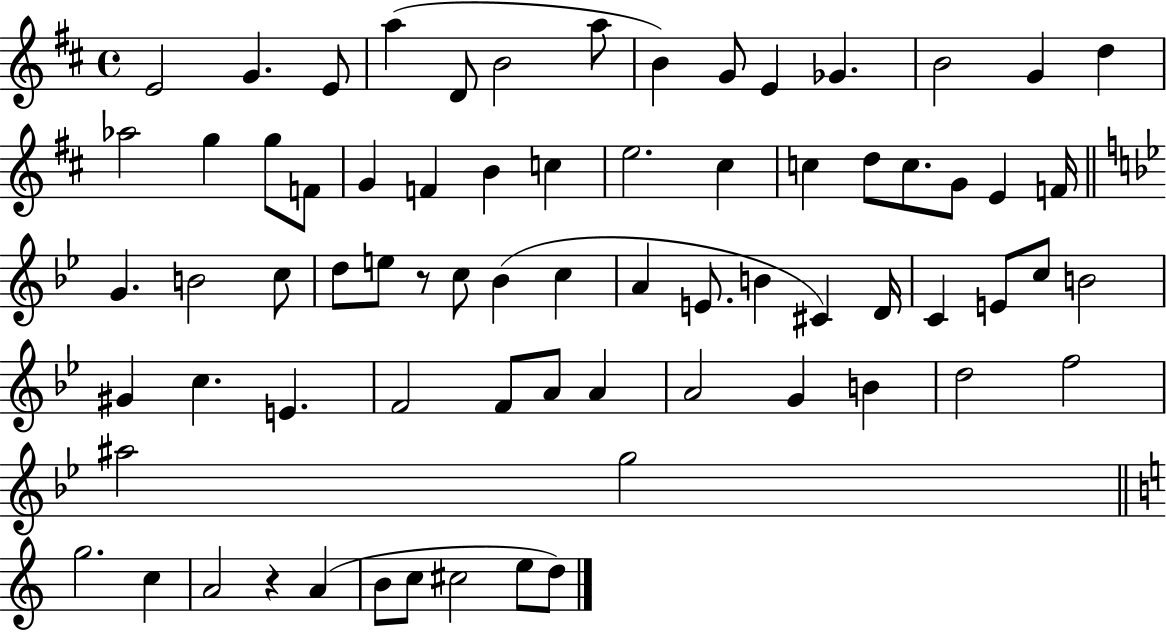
{
  \clef treble
  \time 4/4
  \defaultTimeSignature
  \key d \major
  e'2 g'4. e'8 | a''4( d'8 b'2 a''8 | b'4) g'8 e'4 ges'4. | b'2 g'4 d''4 | \break aes''2 g''4 g''8 f'8 | g'4 f'4 b'4 c''4 | e''2. cis''4 | c''4 d''8 c''8. g'8 e'4 f'16 | \break \bar "||" \break \key g \minor g'4. b'2 c''8 | d''8 e''8 r8 c''8 bes'4( c''4 | a'4 e'8. b'4 cis'4) d'16 | c'4 e'8 c''8 b'2 | \break gis'4 c''4. e'4. | f'2 f'8 a'8 a'4 | a'2 g'4 b'4 | d''2 f''2 | \break ais''2 g''2 | \bar "||" \break \key a \minor g''2. c''4 | a'2 r4 a'4( | b'8 c''8 cis''2 e''8 d''8) | \bar "|."
}